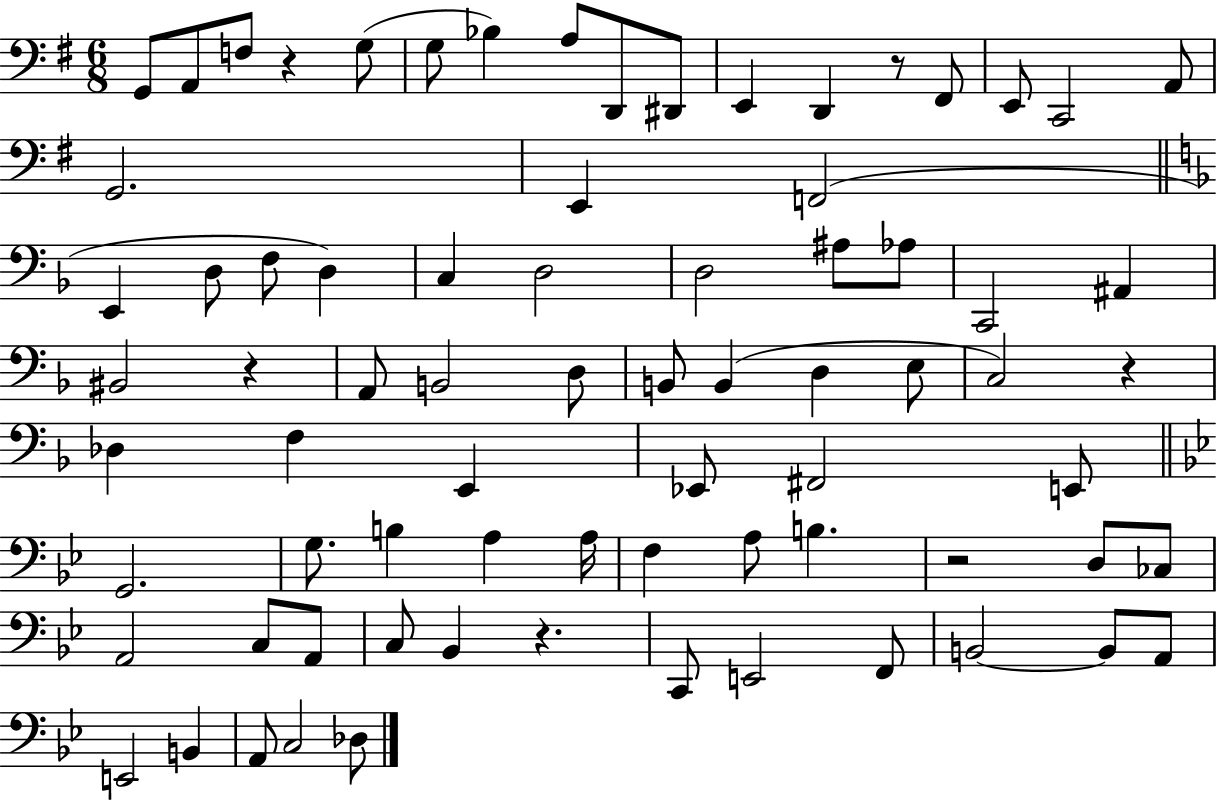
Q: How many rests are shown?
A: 6